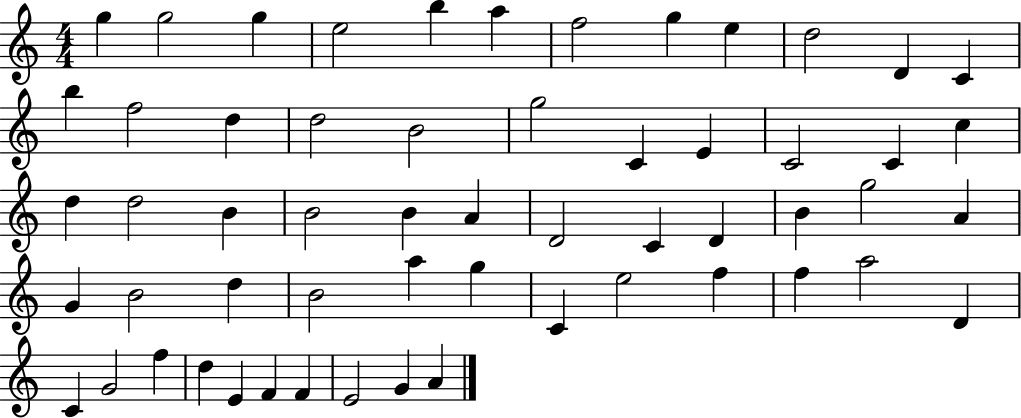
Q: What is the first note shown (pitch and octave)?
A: G5